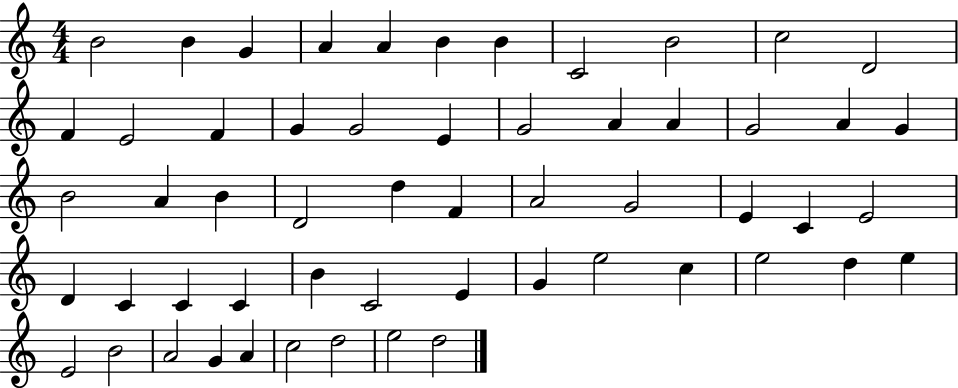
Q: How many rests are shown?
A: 0